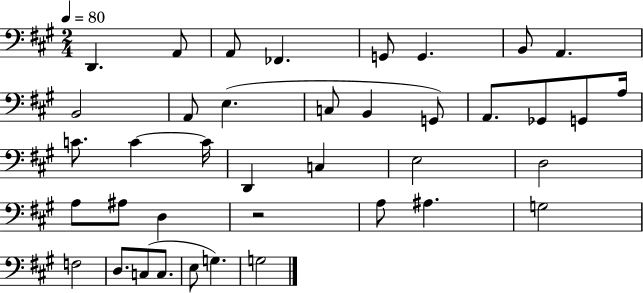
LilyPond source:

{
  \clef bass
  \numericTimeSignature
  \time 2/4
  \key a \major
  \tempo 4 = 80
  d,4. a,8 | a,8 fes,4. | g,8 g,4. | b,8 a,4. | \break b,2 | a,8 e4.( | c8 b,4 g,8) | a,8. ges,8 g,8 a16 | \break c'8. c'4~ c'16 | d,4 c4 | e2 | d2 | \break a8 ais8 d4 | r2 | a8 ais4. | g2 | \break f2 | d8. c8( c8. | e8 g4.) | g2 | \break \bar "|."
}